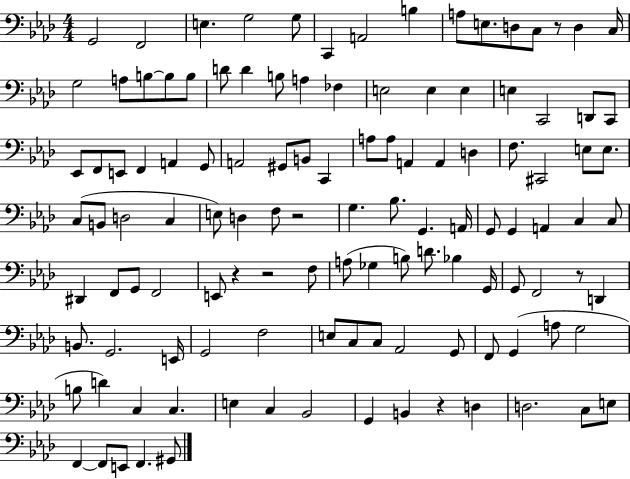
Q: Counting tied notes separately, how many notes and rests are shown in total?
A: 119